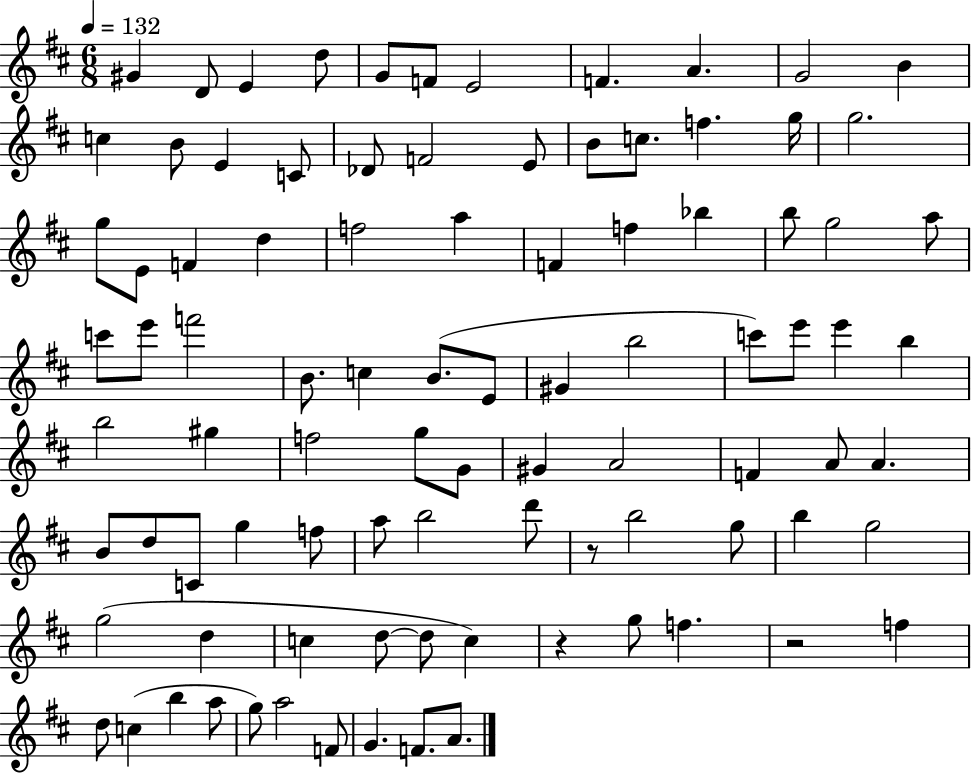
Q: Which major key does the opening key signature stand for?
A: D major